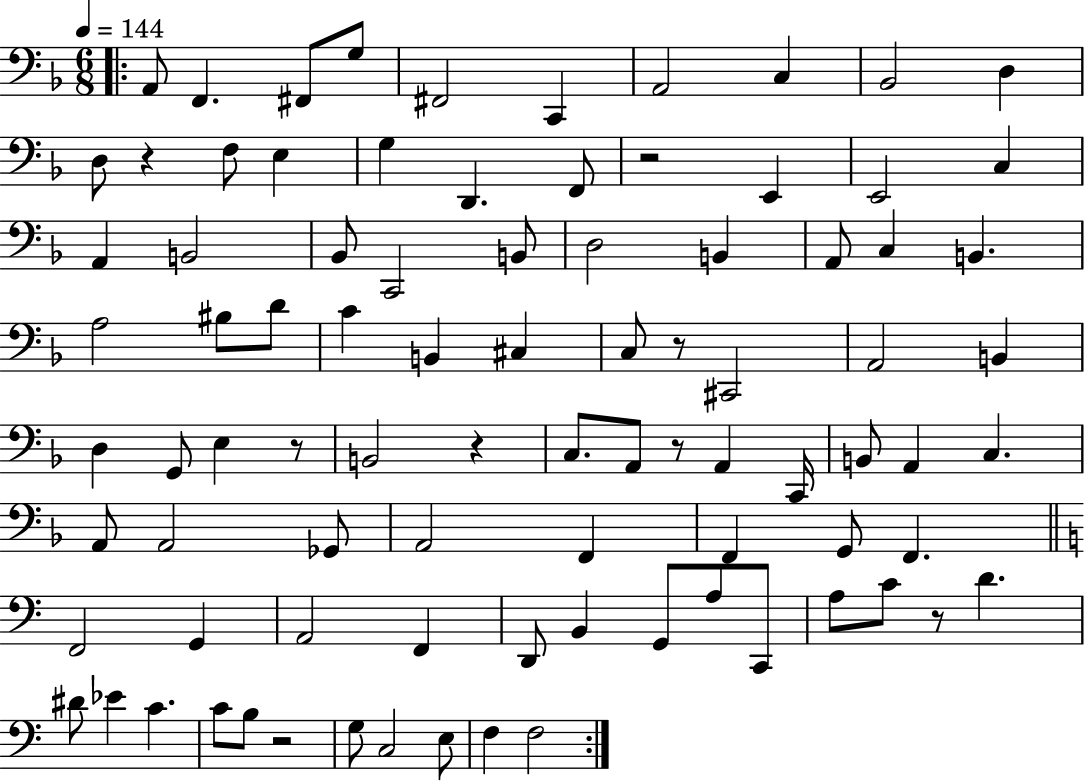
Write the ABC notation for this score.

X:1
T:
M:6/8
L:1/8
Q:1/4=144
K:F clef=bass
|: A,, F,,3 ^F,, G, | ^F,,4 C,,2 | A,,4 C,2 | B,,4 D,2 |
D, z2 F, E,2 | G,2 D,,3 F,, | z4 E,,2 | E,,4 C,2 |
A,,2 =B,,4 | B,, C,,4 =B,, | D,4 =B,,2 | A,, C,2 =B,,3 |
A,4 ^B, D | C2 =B,,2 ^C,2 | C, z ^C,,4 | A,,4 =B,,2 |
D,2 G,, E,2 z | =B,,4 z2 | C,3/2 A,, z A,,2 C,,/2 | =B,, A,,2 C,3 |
A,, A,,4 _G,, | A,,4 F,,2 | F,,2 G,, F,,3 ||
K:C clef=bass
F,,4 G,,2 | A,,4 F,,2 | D,, B,,2 G,, A, C,, | A, C z D3 |
^D _E2 C3 | C B, z4 | G, C,4 E, | F,2 F,4 :|